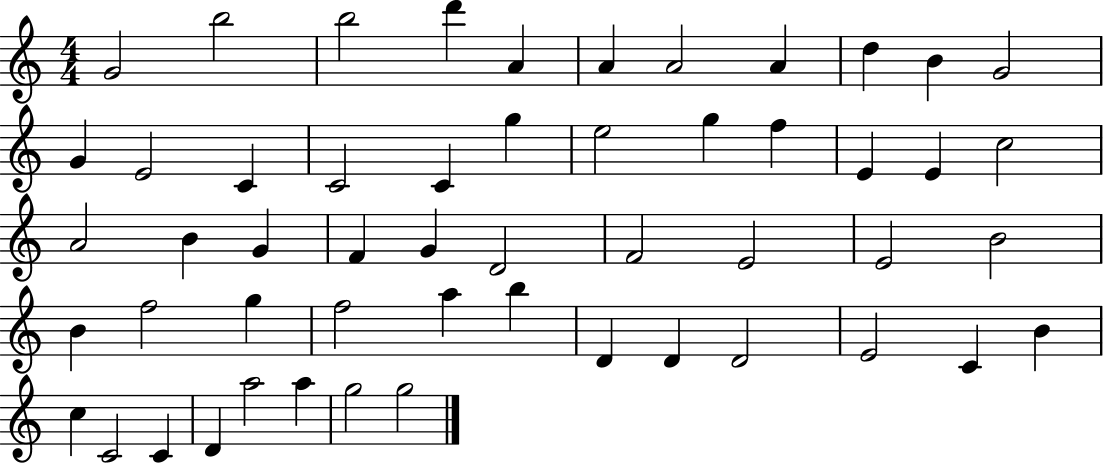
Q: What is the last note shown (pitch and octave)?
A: G5